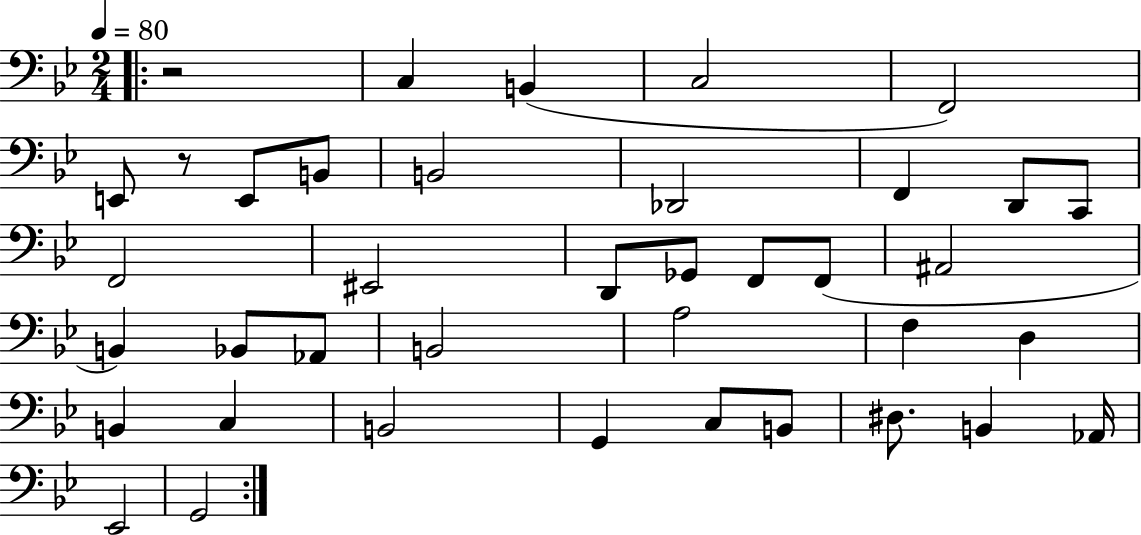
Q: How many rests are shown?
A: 2